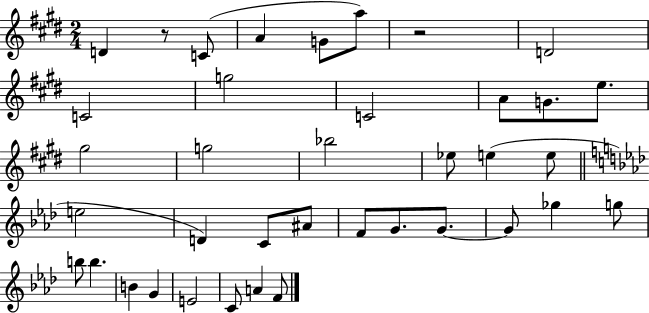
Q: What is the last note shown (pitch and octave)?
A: F4